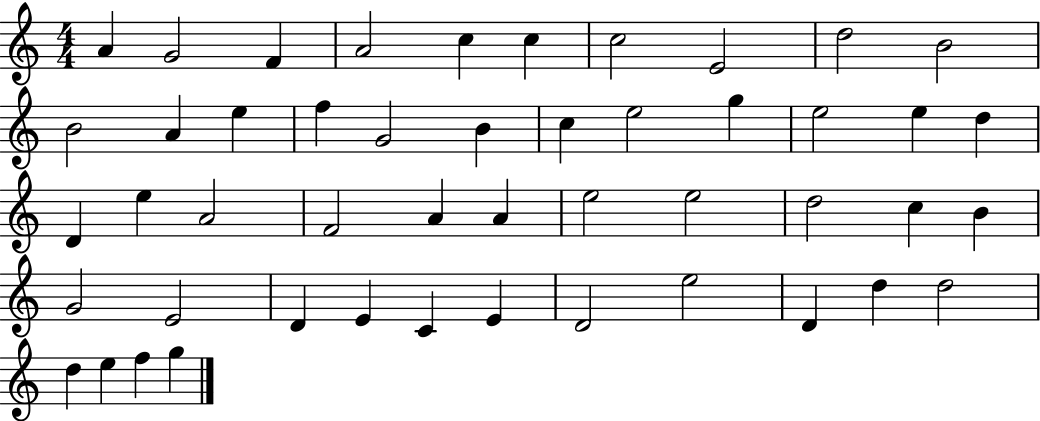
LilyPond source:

{
  \clef treble
  \numericTimeSignature
  \time 4/4
  \key c \major
  a'4 g'2 f'4 | a'2 c''4 c''4 | c''2 e'2 | d''2 b'2 | \break b'2 a'4 e''4 | f''4 g'2 b'4 | c''4 e''2 g''4 | e''2 e''4 d''4 | \break d'4 e''4 a'2 | f'2 a'4 a'4 | e''2 e''2 | d''2 c''4 b'4 | \break g'2 e'2 | d'4 e'4 c'4 e'4 | d'2 e''2 | d'4 d''4 d''2 | \break d''4 e''4 f''4 g''4 | \bar "|."
}